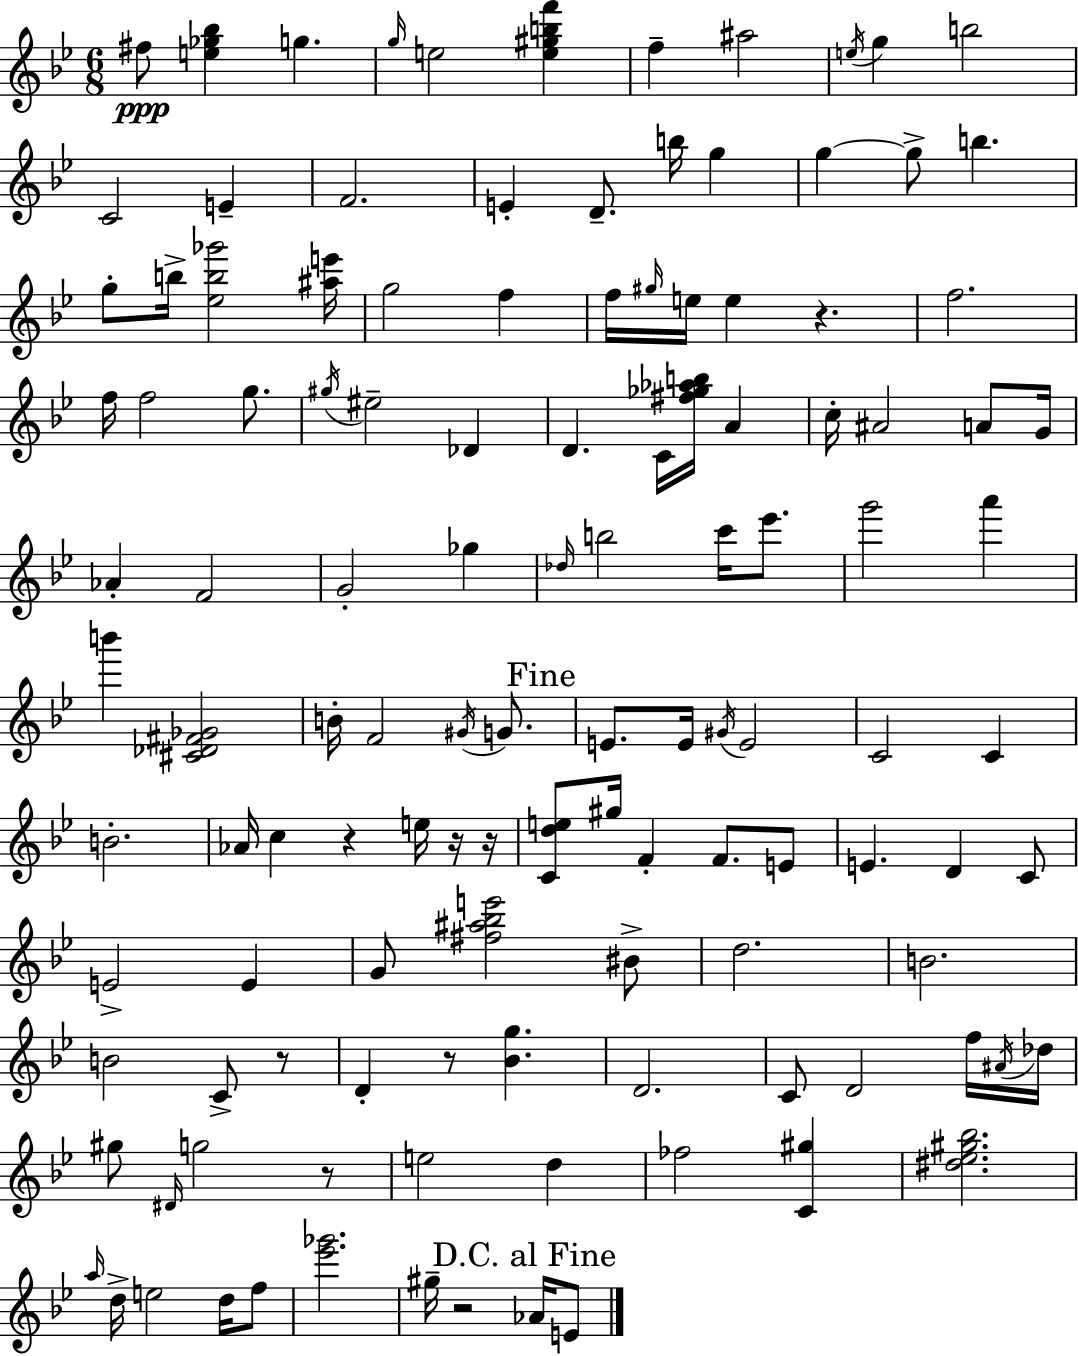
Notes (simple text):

F#5/e [E5,Gb5,Bb5]/q G5/q. {G5/s} E5/h [E5,G#5,B5,F6]/q F5/q A#5/h {E5/s} G5/q B5/h C4/h E4/q F4/h. E4/q D4/e. B5/s G5/q G5/q G5/e B5/q. G5/e B5/s [Eb5,B5,Gb6]/h [A#5,E6]/s G5/h F5/q F5/s {G#5/s} E5/s E5/q R/q. F5/h. F5/s F5/h G5/e. {G#5/s} E#5/h Db4/q D4/q. C4/s [F#5,Gb5,Ab5,B5]/s A4/q C5/s A#4/h A4/e G4/s Ab4/q F4/h G4/h Gb5/q {Db5/s} B5/h C6/s Eb6/e. G6/h A6/q B6/q [C#4,Db4,F#4,Gb4]/h B4/s F4/h {G#4/s} G4/e. E4/e. E4/s {G#4/s} E4/h C4/h C4/q B4/h. Ab4/s C5/q R/q E5/s R/s R/s [C4,D5,E5]/e G#5/s F4/q F4/e. E4/e E4/q. D4/q C4/e E4/h E4/q G4/e [F#5,A#5,Bb5,E6]/h B#4/e D5/h. B4/h. B4/h C4/e R/e D4/q R/e [Bb4,G5]/q. D4/h. C4/e D4/h F5/s {A#4/s} Db5/s G#5/e {D#4/s} G5/h R/e E5/h D5/q Fb5/h [C4,G#5]/q [D#5,Eb5,G#5,Bb5]/h. {A5/s} D5/s E5/h D5/s F5/e [Eb6,Gb6]/h. G#5/s R/h Ab4/s E4/e